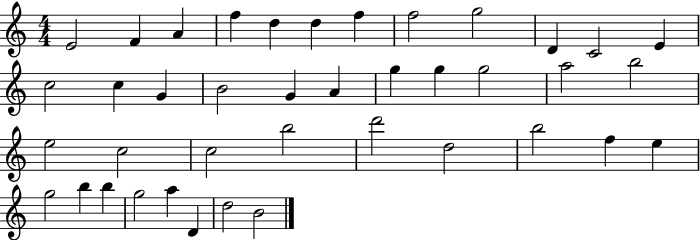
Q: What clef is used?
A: treble